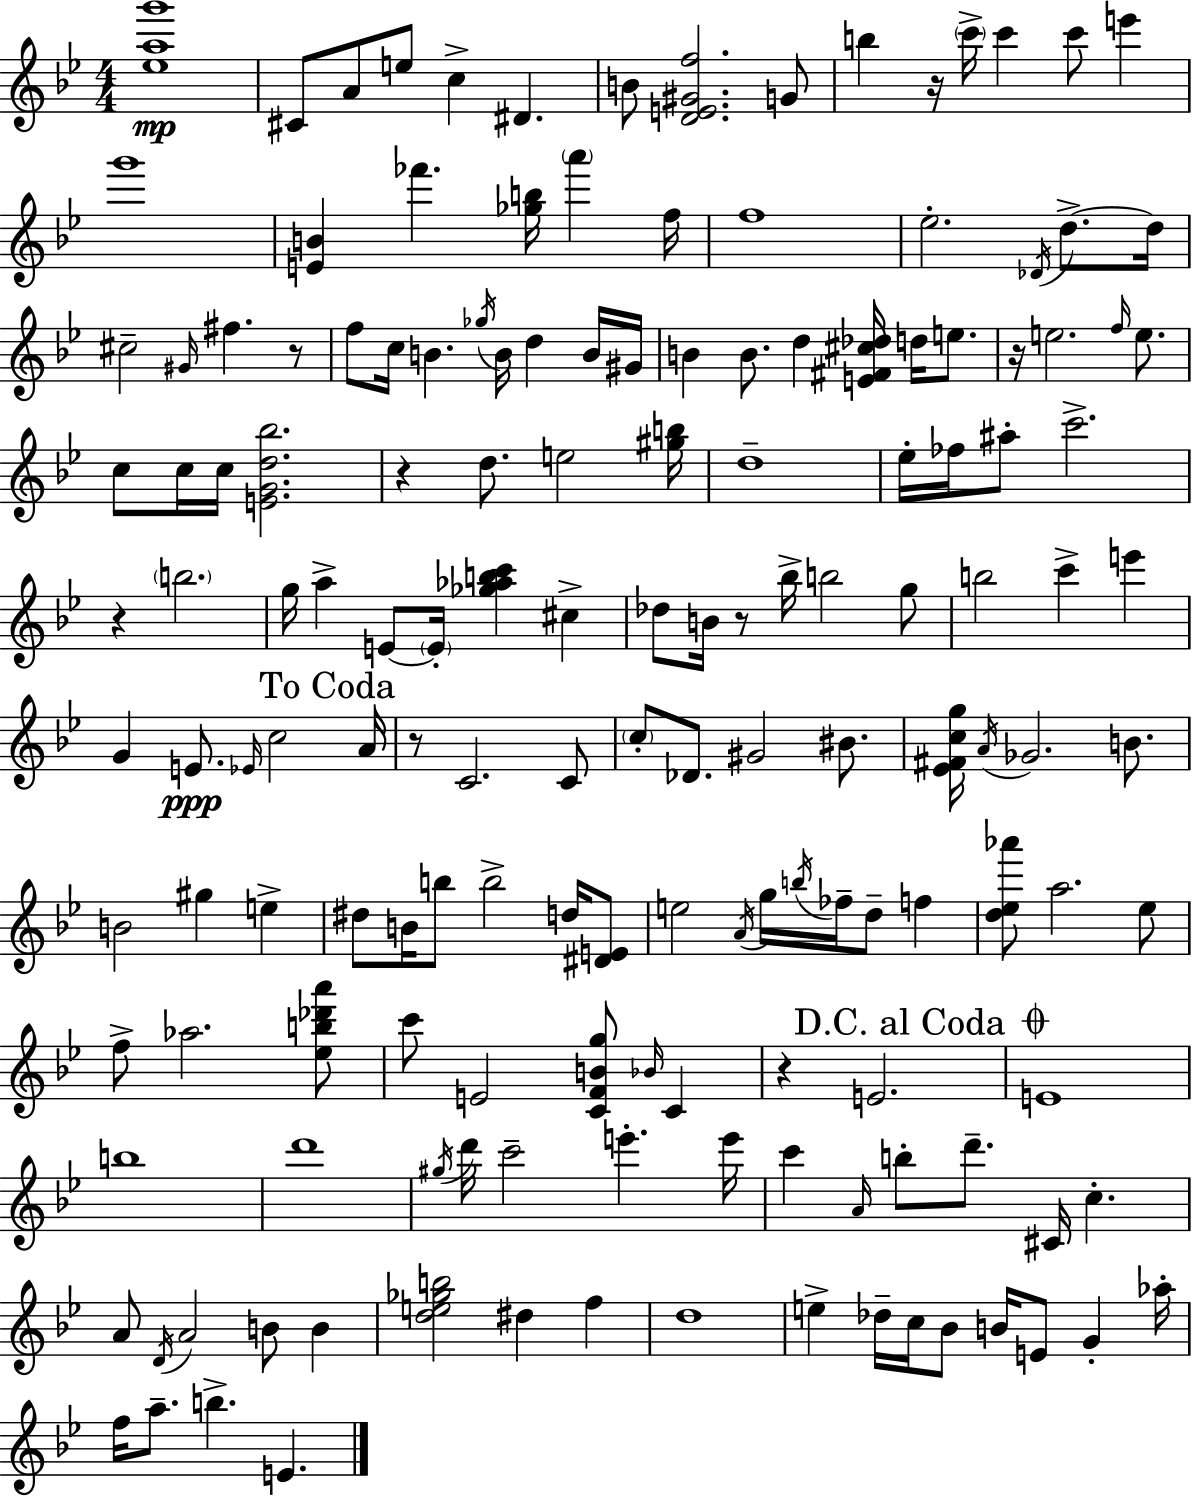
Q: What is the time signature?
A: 4/4